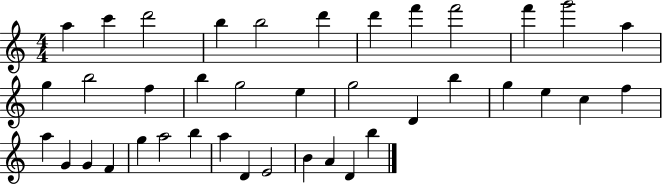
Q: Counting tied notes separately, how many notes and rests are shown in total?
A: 39